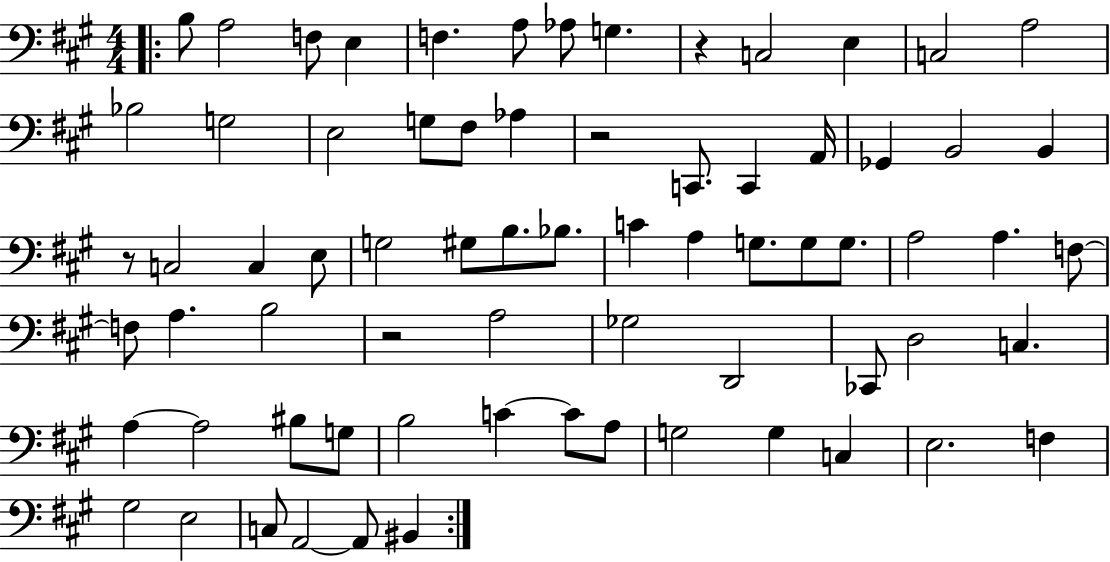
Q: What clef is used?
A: bass